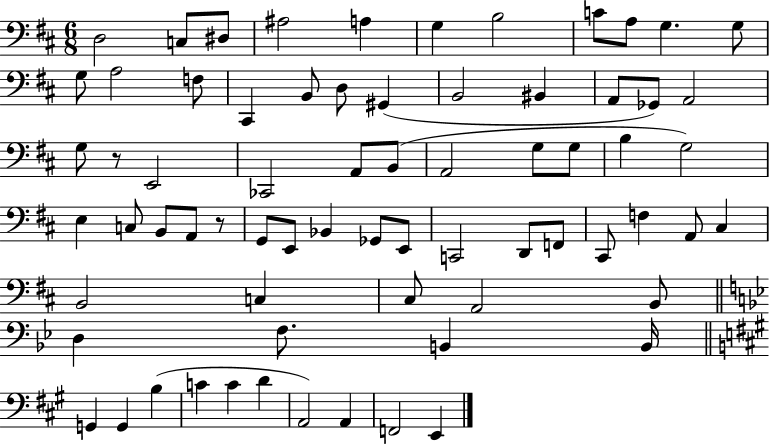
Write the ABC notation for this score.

X:1
T:
M:6/8
L:1/8
K:D clef=bass
D,4 =C, ^D, | ^A,4 =A,2 | G,2 B,4 | =C A, G,3 G, |
G, A,4 =F, | C,,2 B,, D, (^G,,2 | B,,4 ^B,,2 | A,, _G,,) A,,4 |
G, z E,,4 | _C,,4 A,, (B,, | A,,4 G, G, | B,2 G,4) |
E,2 =C, B,, A,, z | G,, E,, _B,,2 _G,, E,, | =C,,4 D,, =F,, | C,, =F,2 A,, C,2 |
B,,4 =C,2 | C, A,,4 B,, ||
K:Bb clef=bass
D,2 F,3/2 =B,,2 =B,,/2 ||
K:A clef=bass
=G,,2 =G,,2 (B,2 | =C2 =C2 D2 | A,,4) A,,2 | =F,,4 E,,2 |]